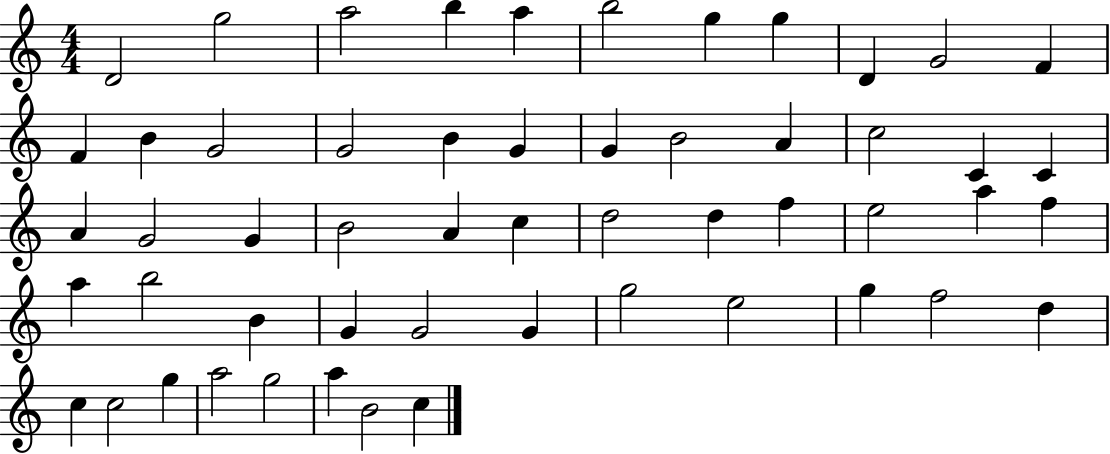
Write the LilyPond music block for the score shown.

{
  \clef treble
  \numericTimeSignature
  \time 4/4
  \key c \major
  d'2 g''2 | a''2 b''4 a''4 | b''2 g''4 g''4 | d'4 g'2 f'4 | \break f'4 b'4 g'2 | g'2 b'4 g'4 | g'4 b'2 a'4 | c''2 c'4 c'4 | \break a'4 g'2 g'4 | b'2 a'4 c''4 | d''2 d''4 f''4 | e''2 a''4 f''4 | \break a''4 b''2 b'4 | g'4 g'2 g'4 | g''2 e''2 | g''4 f''2 d''4 | \break c''4 c''2 g''4 | a''2 g''2 | a''4 b'2 c''4 | \bar "|."
}